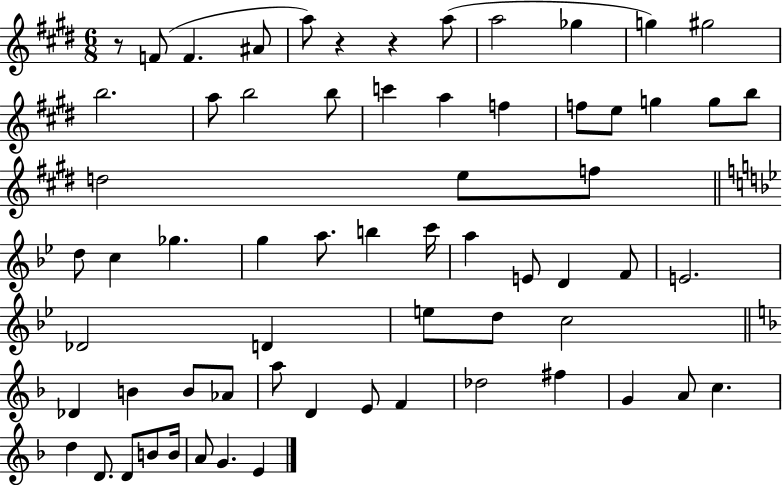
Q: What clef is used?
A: treble